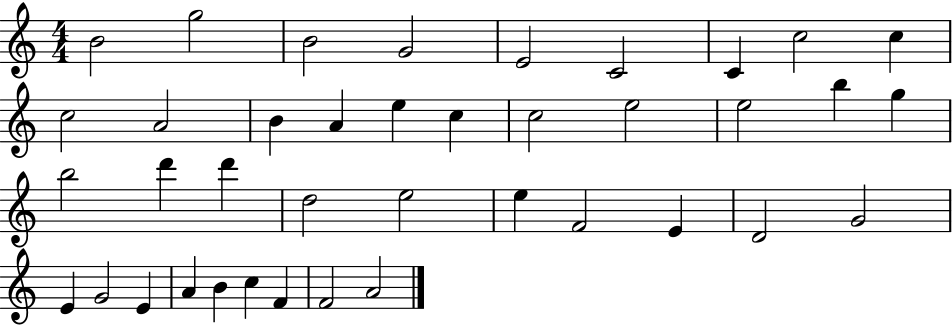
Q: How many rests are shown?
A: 0